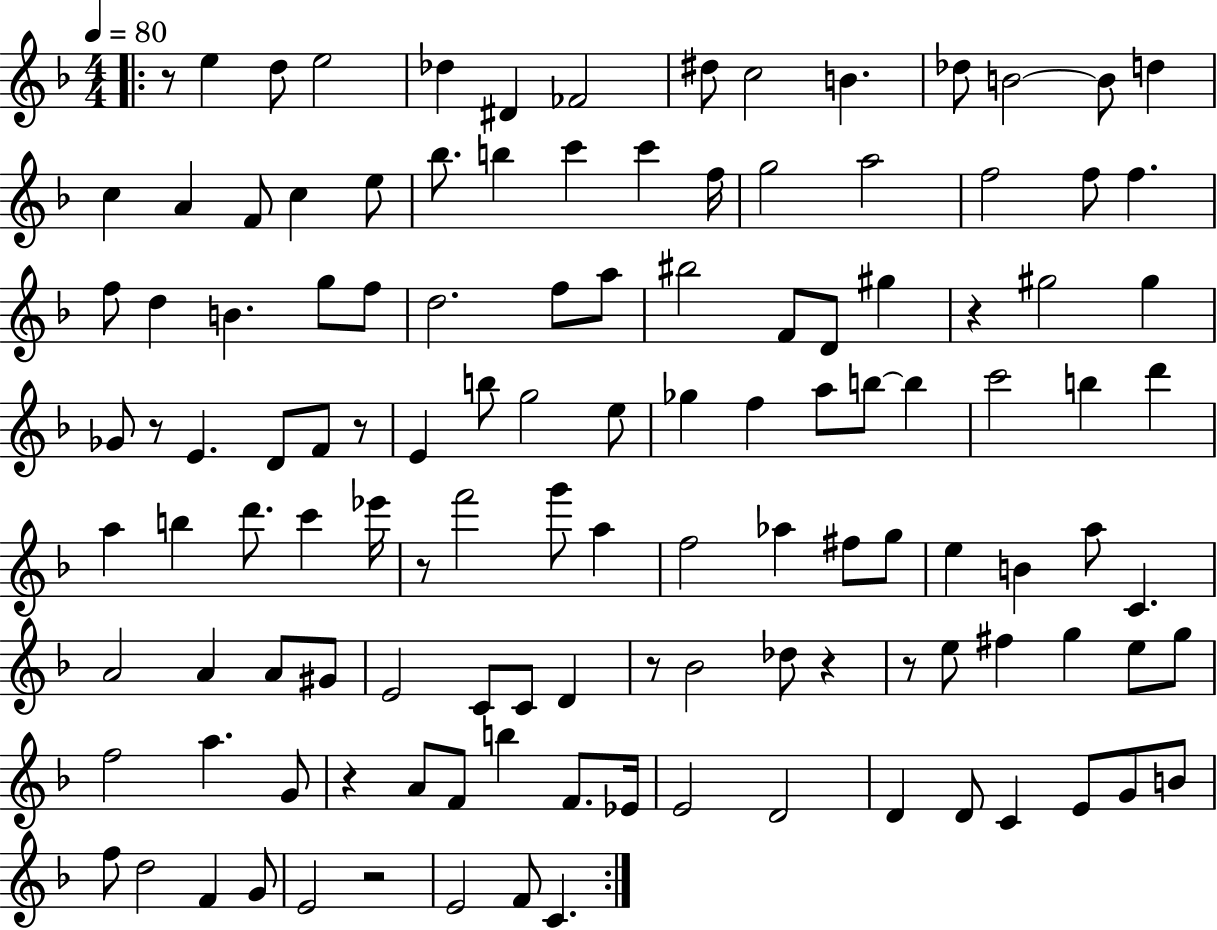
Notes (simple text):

R/e E5/q D5/e E5/h Db5/q D#4/q Fb4/h D#5/e C5/h B4/q. Db5/e B4/h B4/e D5/q C5/q A4/q F4/e C5/q E5/e Bb5/e. B5/q C6/q C6/q F5/s G5/h A5/h F5/h F5/e F5/q. F5/e D5/q B4/q. G5/e F5/e D5/h. F5/e A5/e B#5/h F4/e D4/e G#5/q R/q G#5/h G#5/q Gb4/e R/e E4/q. D4/e F4/e R/e E4/q B5/e G5/h E5/e Gb5/q F5/q A5/e B5/e B5/q C6/h B5/q D6/q A5/q B5/q D6/e. C6/q Eb6/s R/e F6/h G6/e A5/q F5/h Ab5/q F#5/e G5/e E5/q B4/q A5/e C4/q. A4/h A4/q A4/e G#4/e E4/h C4/e C4/e D4/q R/e Bb4/h Db5/e R/q R/e E5/e F#5/q G5/q E5/e G5/e F5/h A5/q. G4/e R/q A4/e F4/e B5/q F4/e. Eb4/s E4/h D4/h D4/q D4/e C4/q E4/e G4/e B4/e F5/e D5/h F4/q G4/e E4/h R/h E4/h F4/e C4/q.